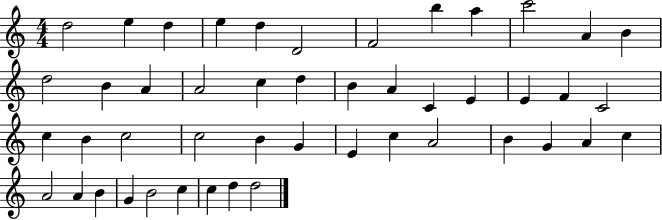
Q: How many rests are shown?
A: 0